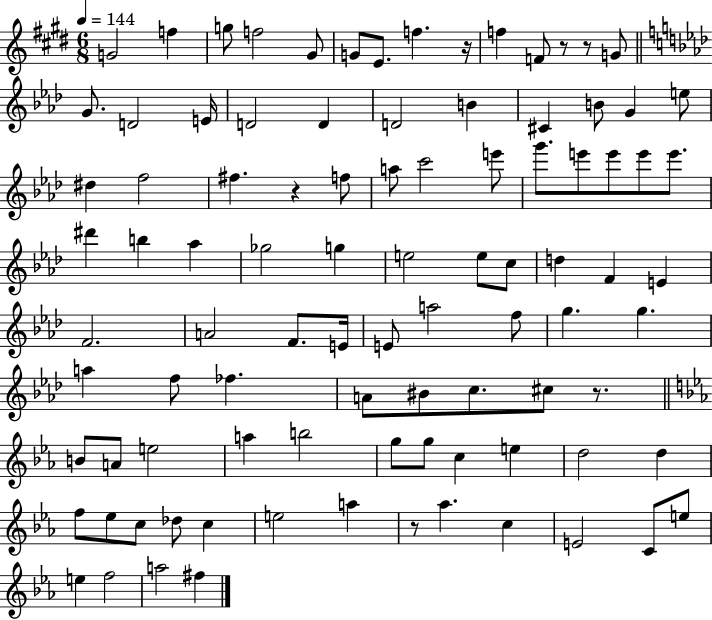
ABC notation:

X:1
T:
M:6/8
L:1/8
Q:1/4=144
K:E
=G4 =f2 | =g =f4 ^G | =G E3/2 =f3 z/2 | =f2 =F z z =G ||
K:Ab
G3/2 =D4 =E/2 | =D4 =D2 | =D4 =B2 | ^C2 =B G2 =e |
^d2 f4 | ^f3 z2 =f | =a c'4 =e' | g'3/2 =e' =e' =e' =e'3/2 |
^d'2 =b2 a2 | _g4 =g2 | =e4 =e c | =d2 F2 =E2 |
F6 | =A4 F3/2 =E/2 | =E =a4 f | g3 g3 |
=a2 f _f3 | =A ^B c3/2 ^c z3/2 ||
K:Eb
=B =A =e4 | =a2 =b4 | g g c2 =e2 | d4 d2 |
f e c _d c2 | =e4 =a2 | z a3 c2 | =E4 C =e |
=e2 f4 | =a4 ^f2 |]